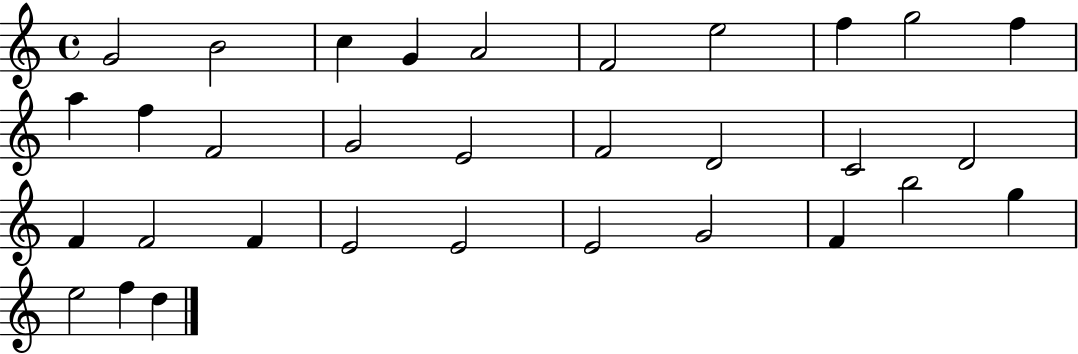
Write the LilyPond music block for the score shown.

{
  \clef treble
  \time 4/4
  \defaultTimeSignature
  \key c \major
  g'2 b'2 | c''4 g'4 a'2 | f'2 e''2 | f''4 g''2 f''4 | \break a''4 f''4 f'2 | g'2 e'2 | f'2 d'2 | c'2 d'2 | \break f'4 f'2 f'4 | e'2 e'2 | e'2 g'2 | f'4 b''2 g''4 | \break e''2 f''4 d''4 | \bar "|."
}